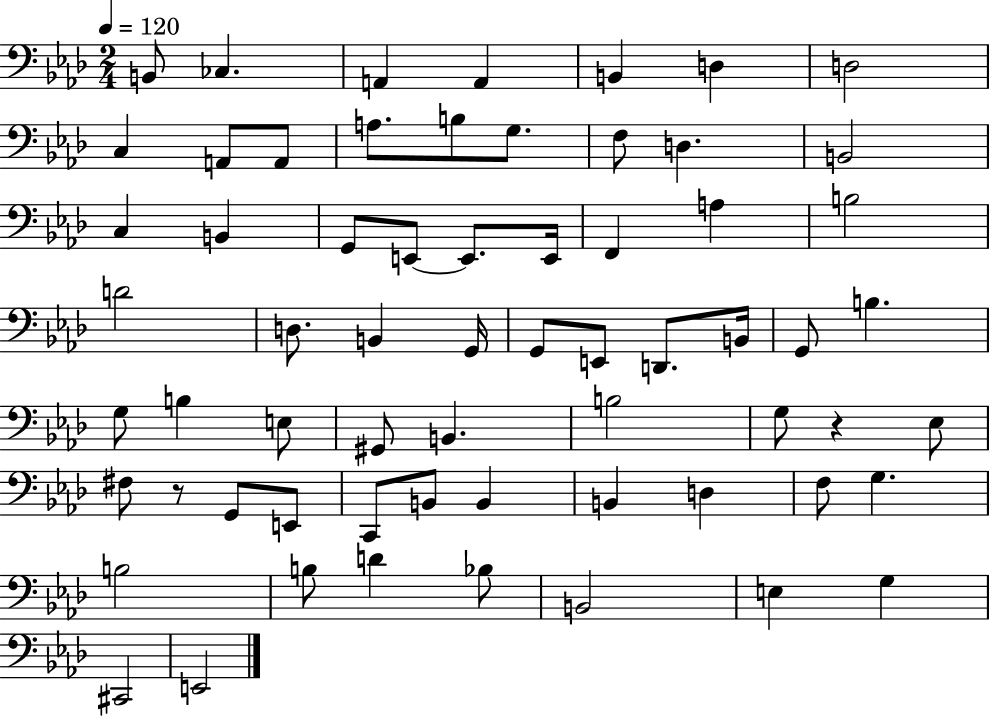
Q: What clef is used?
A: bass